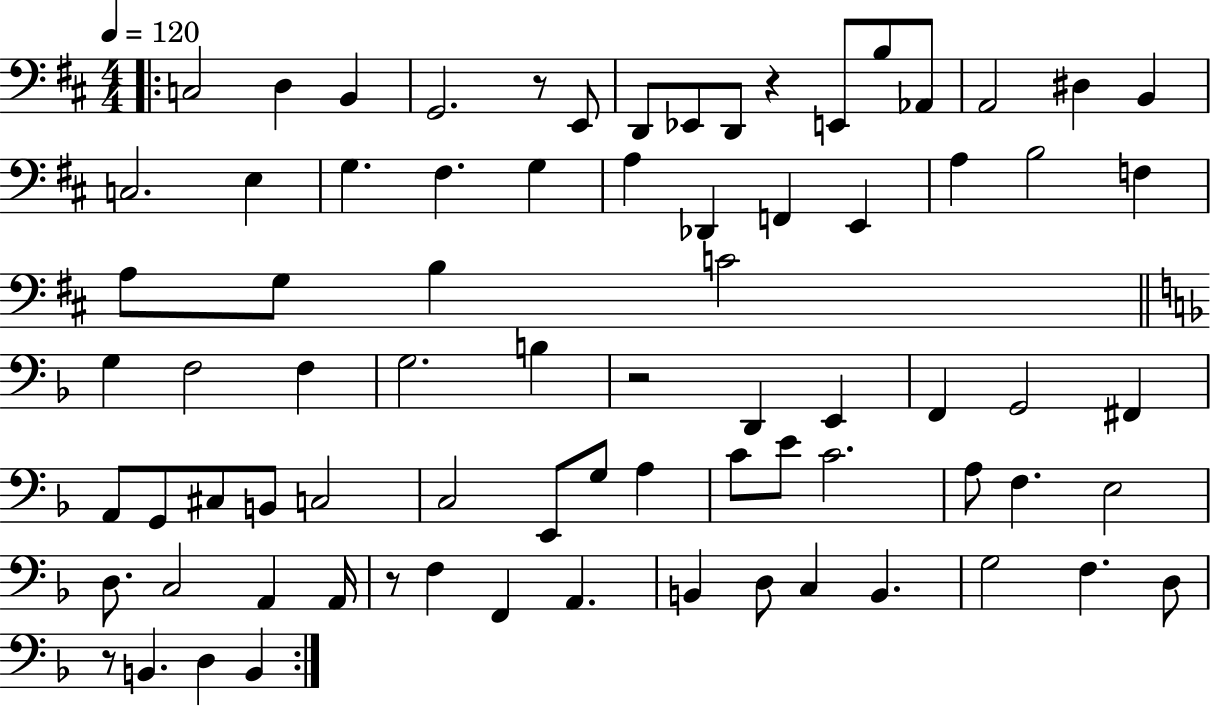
C3/h D3/q B2/q G2/h. R/e E2/e D2/e Eb2/e D2/e R/q E2/e B3/e Ab2/e A2/h D#3/q B2/q C3/h. E3/q G3/q. F#3/q. G3/q A3/q Db2/q F2/q E2/q A3/q B3/h F3/q A3/e G3/e B3/q C4/h G3/q F3/h F3/q G3/h. B3/q R/h D2/q E2/q F2/q G2/h F#2/q A2/e G2/e C#3/e B2/e C3/h C3/h E2/e G3/e A3/q C4/e E4/e C4/h. A3/e F3/q. E3/h D3/e. C3/h A2/q A2/s R/e F3/q F2/q A2/q. B2/q D3/e C3/q B2/q. G3/h F3/q. D3/e R/e B2/q. D3/q B2/q